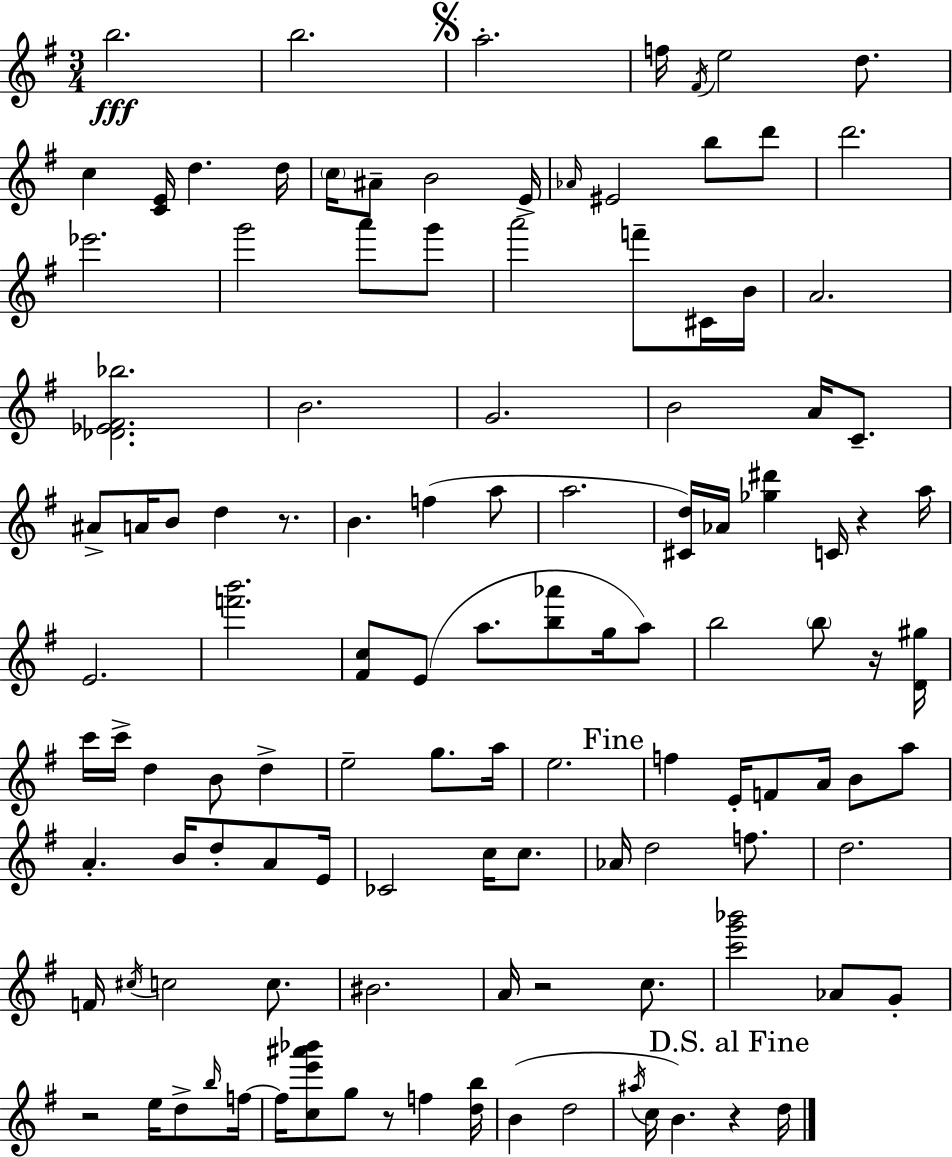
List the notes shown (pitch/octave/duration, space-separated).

B5/h. B5/h. A5/h. F5/s {F#4/s} E5/h D5/e. C5/q [C4,E4]/s D5/q. D5/s C5/s A#4/e B4/h E4/s {Ab4/s} E#4/h B5/e D6/e D6/h. Eb6/h. G6/h A6/e G6/e A6/h F6/e C#4/s B4/s A4/h. [Db4,Eb4,F#4,Bb5]/h. B4/h. G4/h. B4/h A4/s C4/e. A#4/e A4/s B4/e D5/q R/e. B4/q. F5/q A5/e A5/h. [C#4,D5]/s Ab4/s [Gb5,D#6]/q C4/s R/q A5/s E4/h. [F6,B6]/h. [F#4,C5]/e E4/e A5/e. [B5,Ab6]/e G5/s A5/e B5/h B5/e R/s [D4,G#5]/s C6/s C6/s D5/q B4/e D5/q E5/h G5/e. A5/s E5/h. F5/q E4/s F4/e A4/s B4/e A5/e A4/q. B4/s D5/e A4/e E4/s Cb4/h C5/s C5/e. Ab4/s D5/h F5/e. D5/h. F4/s {C#5/s} C5/h C5/e. B#4/h. A4/s R/h C5/e. [C6,G6,Bb6]/h Ab4/e G4/e R/h E5/s D5/e {B5/s} F5/s F5/s [C5,E6,A#6,Bb6]/e G5/e R/e F5/q [D5,B5]/s B4/q D5/h {A#5/s} C5/s B4/q. R/q D5/s